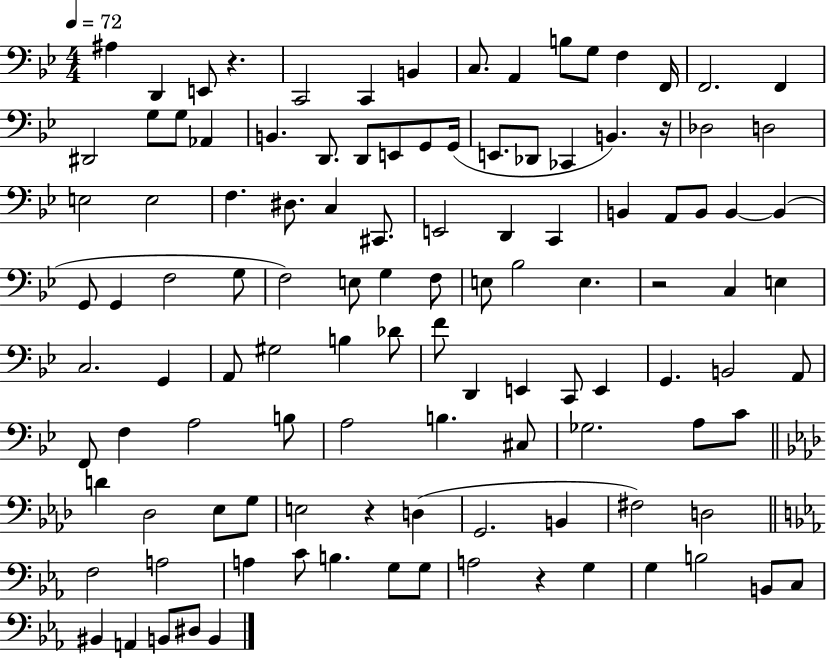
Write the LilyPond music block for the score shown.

{
  \clef bass
  \numericTimeSignature
  \time 4/4
  \key bes \major
  \tempo 4 = 72
  ais4 d,4 e,8 r4. | c,2 c,4 b,4 | c8. a,4 b8 g8 f4 f,16 | f,2. f,4 | \break dis,2 g8 g8 aes,4 | b,4. d,8. d,8 e,8 g,8 g,16( | e,8. des,8 ces,4 b,4.) r16 | des2 d2 | \break e2 e2 | f4. dis8. c4 cis,8. | e,2 d,4 c,4 | b,4 a,8 b,8 b,4~ b,4( | \break g,8 g,4 f2 g8 | f2) e8 g4 f8 | e8 bes2 e4. | r2 c4 e4 | \break c2. g,4 | a,8 gis2 b4 des'8 | f'8 d,4 e,4 c,8 e,4 | g,4. b,2 a,8 | \break f,8 f4 a2 b8 | a2 b4. cis8 | ges2. a8 c'8 | \bar "||" \break \key aes \major d'4 des2 ees8 g8 | e2 r4 d4( | g,2. b,4 | fis2) d2 | \break \bar "||" \break \key ees \major f2 a2 | a4 c'8 b4. g8 g8 | a2 r4 g4 | g4 b2 b,8 c8 | \break bis,4 a,4 b,8 dis8 b,4 | \bar "|."
}